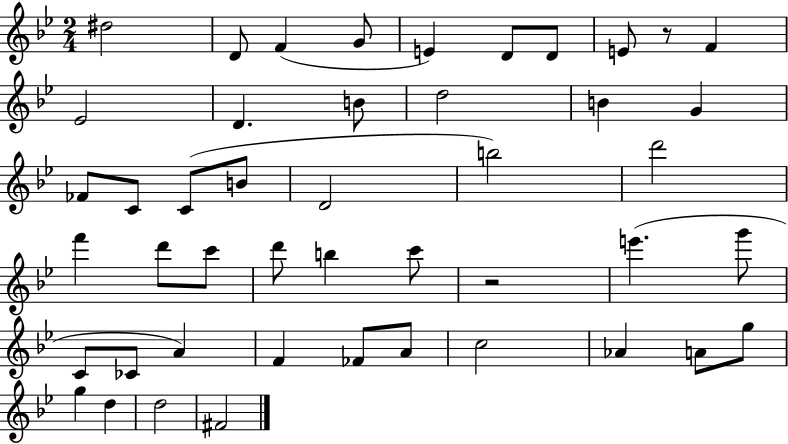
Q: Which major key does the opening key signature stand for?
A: Bb major